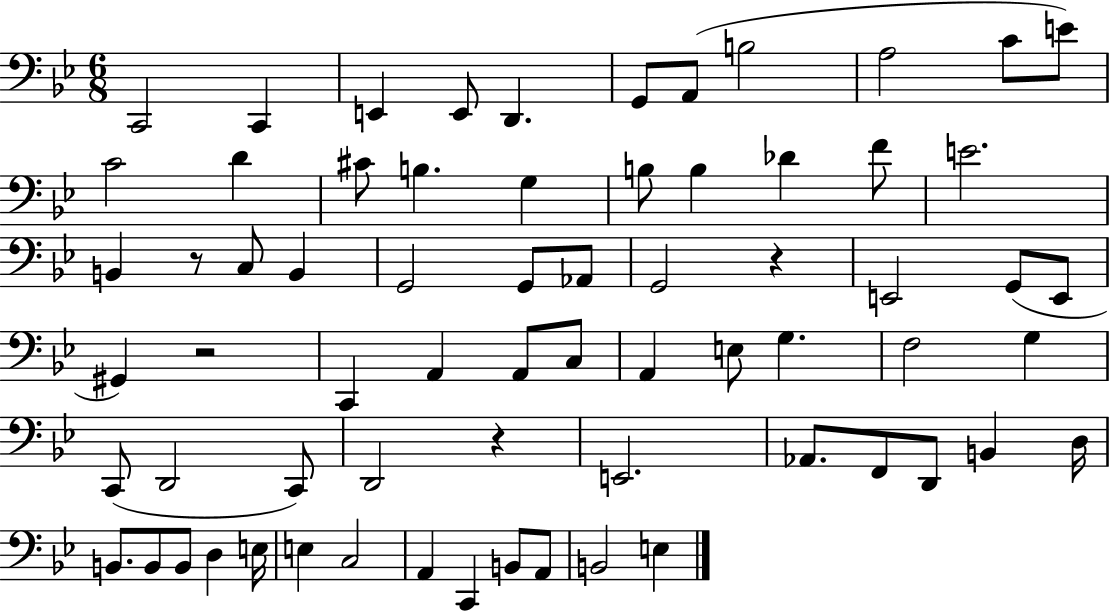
C2/h C2/q E2/q E2/e D2/q. G2/e A2/e B3/h A3/h C4/e E4/e C4/h D4/q C#4/e B3/q. G3/q B3/e B3/q Db4/q F4/e E4/h. B2/q R/e C3/e B2/q G2/h G2/e Ab2/e G2/h R/q E2/h G2/e E2/e G#2/q R/h C2/q A2/q A2/e C3/e A2/q E3/e G3/q. F3/h G3/q C2/e D2/h C2/e D2/h R/q E2/h. Ab2/e. F2/e D2/e B2/q D3/s B2/e. B2/e B2/e D3/q E3/s E3/q C3/h A2/q C2/q B2/e A2/e B2/h E3/q